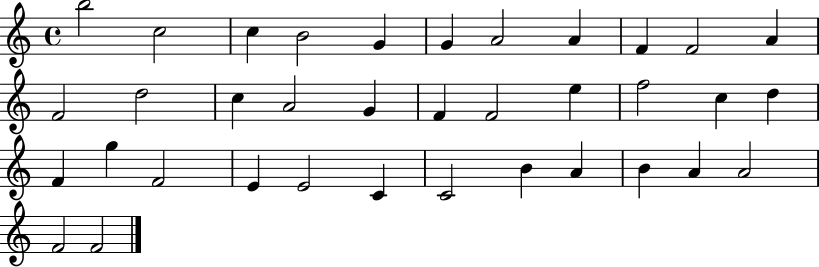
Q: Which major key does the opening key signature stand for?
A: C major